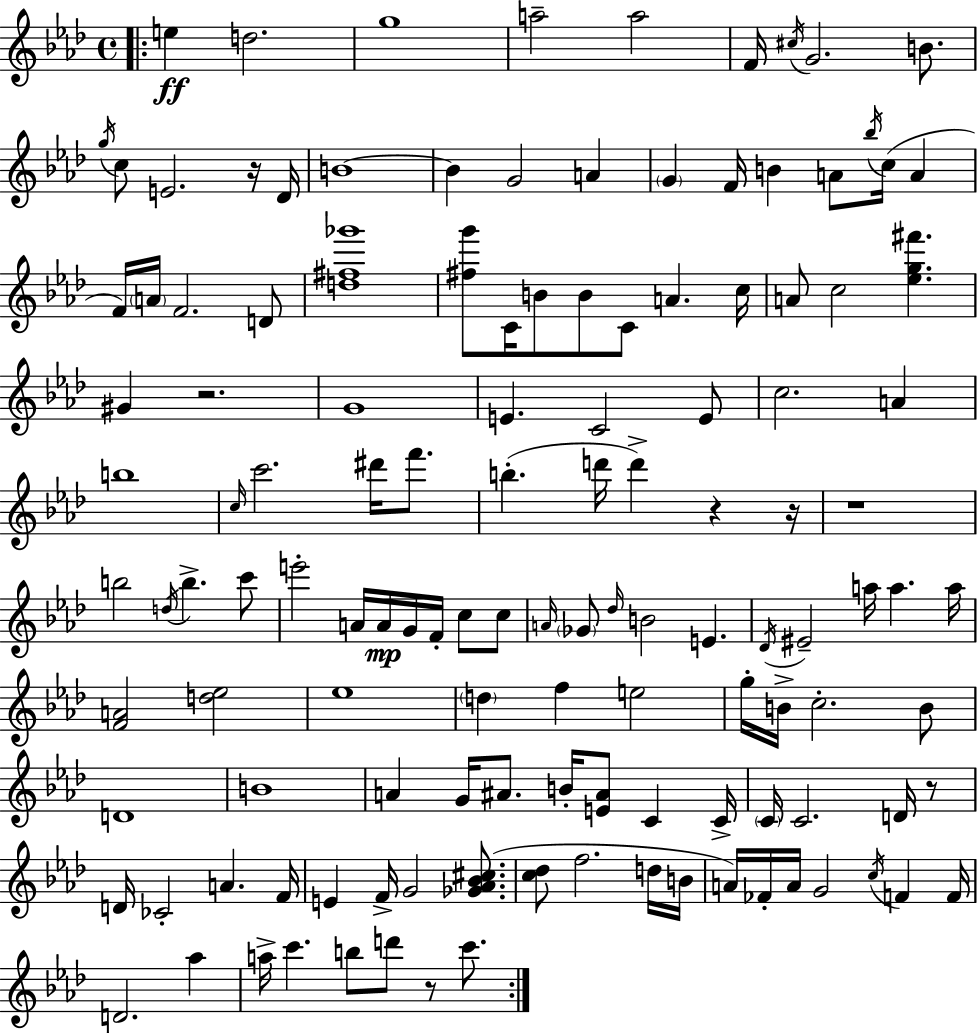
{
  \clef treble
  \time 4/4
  \defaultTimeSignature
  \key f \minor
  \repeat volta 2 { \bar ".|:" e''4\ff d''2. | g''1 | a''2-- a''2 | f'16 \acciaccatura { cis''16 } g'2. b'8. | \break \acciaccatura { g''16 } c''8 e'2. r16 des'16 | b'1~ | b'4 g'2 a'4 | \parenthesize g'4 f'16 b'4 a'8 \acciaccatura { bes''16 }( c''16 a'4 | \break f'16) \parenthesize a'16 f'2. d'8 | <d'' fis'' ges'''>1 | <fis'' g'''>8 c'16 b'8 b'8 c'8 a'4. c''16 | a'8 c''2 <ees'' g'' fis'''>4. | \break gis'4 r2. | g'1 | e'4. c'2 e'8 | c''2. a'4 | \break b''1 | \grace { c''16 } c'''2. dis'''16 f'''8. | b''4.-.( d'''16 d'''4->) r4 r16 | r1 | \break b''2 \acciaccatura { d''16 } b''4.-> c'''8 | e'''2-. a'16 a'16\mp g'16 f'16-. c''8 c''8 | \grace { a'16 } \parenthesize ges'8 \grace { des''16 } b'2 e'4. | \acciaccatura { des'16 } eis'2-- a''16 a''4. a''16 | \break <f' a'>2 <d'' ees''>2 | ees''1 | \parenthesize d''4 f''4 e''2 | g''16-. b'16-> c''2.-. b'8 | \break d'1 | b'1 | a'4 g'16 ais'8. b'16-. <e' ais'>8 c'4 c'16-> | \parenthesize c'16 c'2. d'16 r8 | \break d'16 ces'2-. a'4. f'16 | e'4 f'16-> g'2 <ges' aes' bes' cis''>8.( | <c'' des''>8 f''2. d''16 b'16 | a'16) fes'16-. a'16 g'2 \acciaccatura { c''16 } f'4 f'16 | \break d'2. aes''4 | a''16-> c'''4. b''8 d'''8 r8 c'''8. | }
}